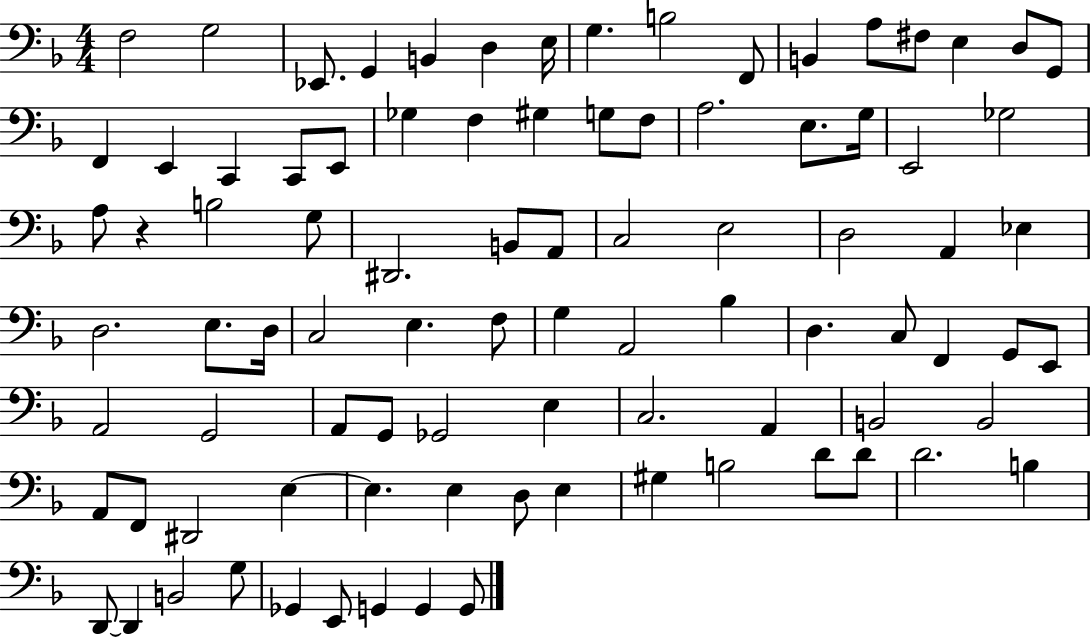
X:1
T:
M:4/4
L:1/8
K:F clef=bass
F,4 G,4 | _E,,3/2 G,,2 =B,,2 D,2 =E,/2 | G,3 =B,4 F,, | =B,,2 A, ^F, E,2 D, G,, |
F,,2 E,,2 C,,2 C,, E,, | _G,2 F,2 ^G,2 =G, F, | A,6 E,3/2 G,/2 | E,,4 _G,4 |
A, z2 =B,4 G, | ^D,,6 =B,, A,, | C,4 E,4 | D,4 A,,2 _E,2 |
D,6 E,3/2 D,/2 | C,4 E,3 F, | G,2 A,,4 B,2 | D,3 C, F,,2 G,, E,, |
A,,4 G,,4 | A,, G,, _G,,4 E,2 | C,6 A,,2 | =B,,4 =B,,4 |
A,, F,, ^D,,4 E,2- | E,3 E,2 D, E,2 | ^G,2 =B,4 D D | D6 =B,2 |
D,,- D,,2 =B,,4 G, | _G,,2 E,, =G,,2 =G,,2 =G,, |]